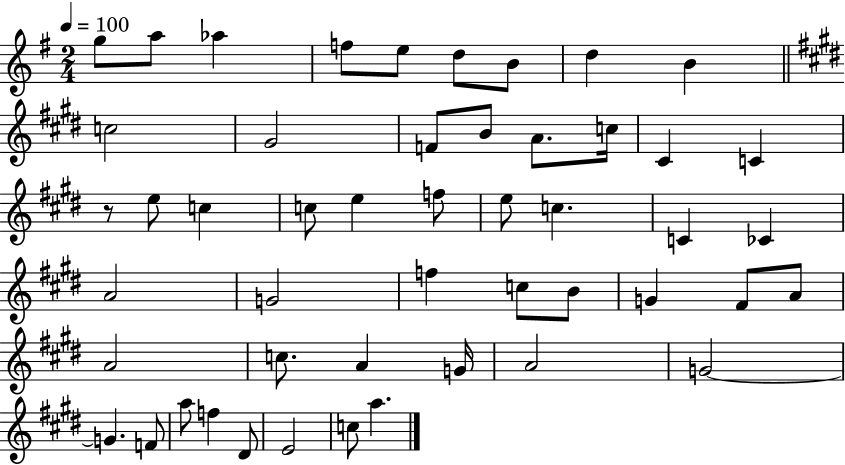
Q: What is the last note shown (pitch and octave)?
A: A5